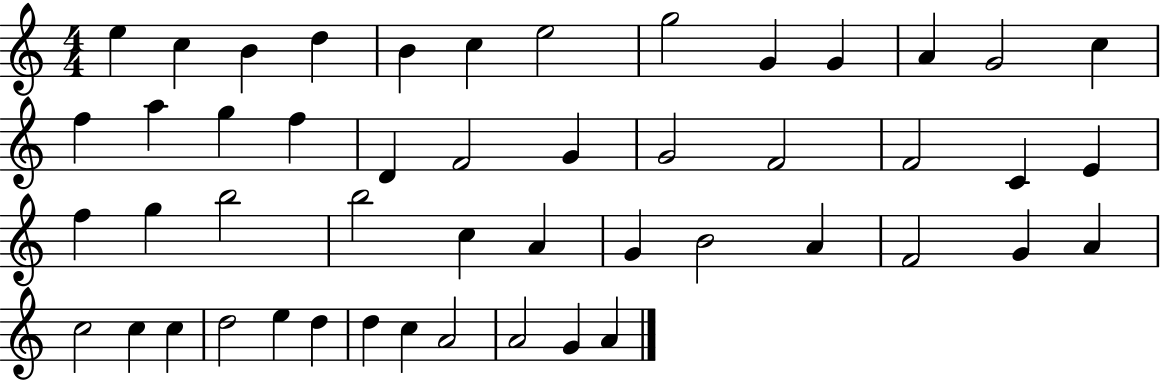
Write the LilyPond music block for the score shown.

{
  \clef treble
  \numericTimeSignature
  \time 4/4
  \key c \major
  e''4 c''4 b'4 d''4 | b'4 c''4 e''2 | g''2 g'4 g'4 | a'4 g'2 c''4 | \break f''4 a''4 g''4 f''4 | d'4 f'2 g'4 | g'2 f'2 | f'2 c'4 e'4 | \break f''4 g''4 b''2 | b''2 c''4 a'4 | g'4 b'2 a'4 | f'2 g'4 a'4 | \break c''2 c''4 c''4 | d''2 e''4 d''4 | d''4 c''4 a'2 | a'2 g'4 a'4 | \break \bar "|."
}